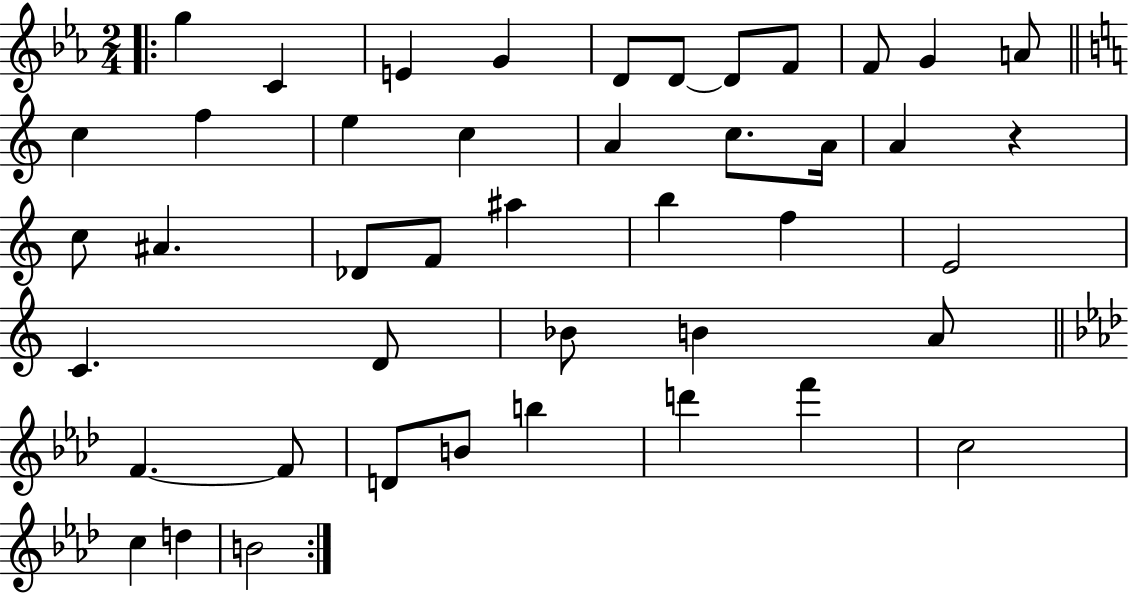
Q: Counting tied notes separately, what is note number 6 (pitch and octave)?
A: D4